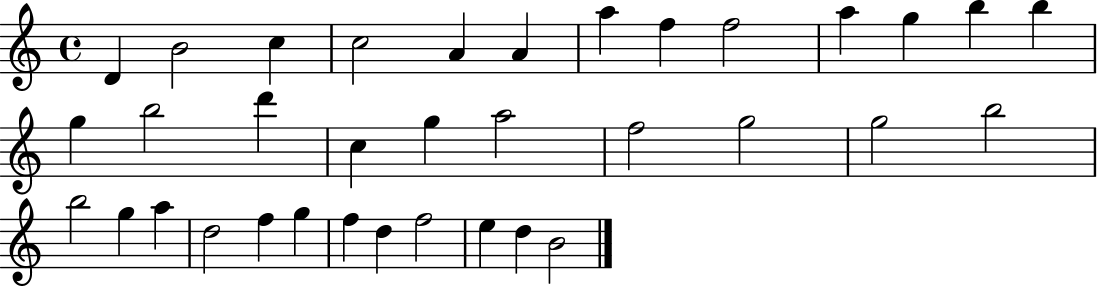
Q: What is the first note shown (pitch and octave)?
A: D4